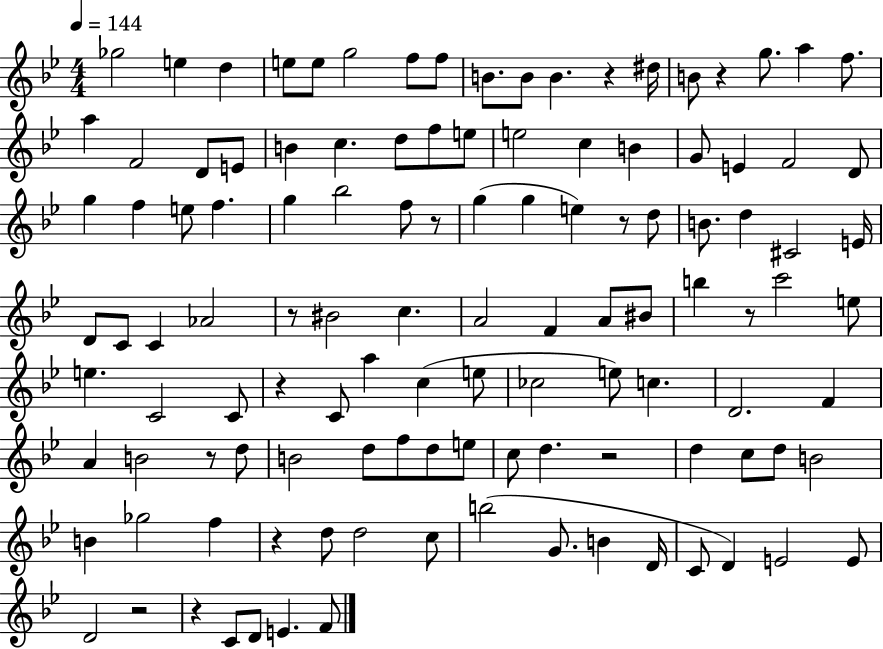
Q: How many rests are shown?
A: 12